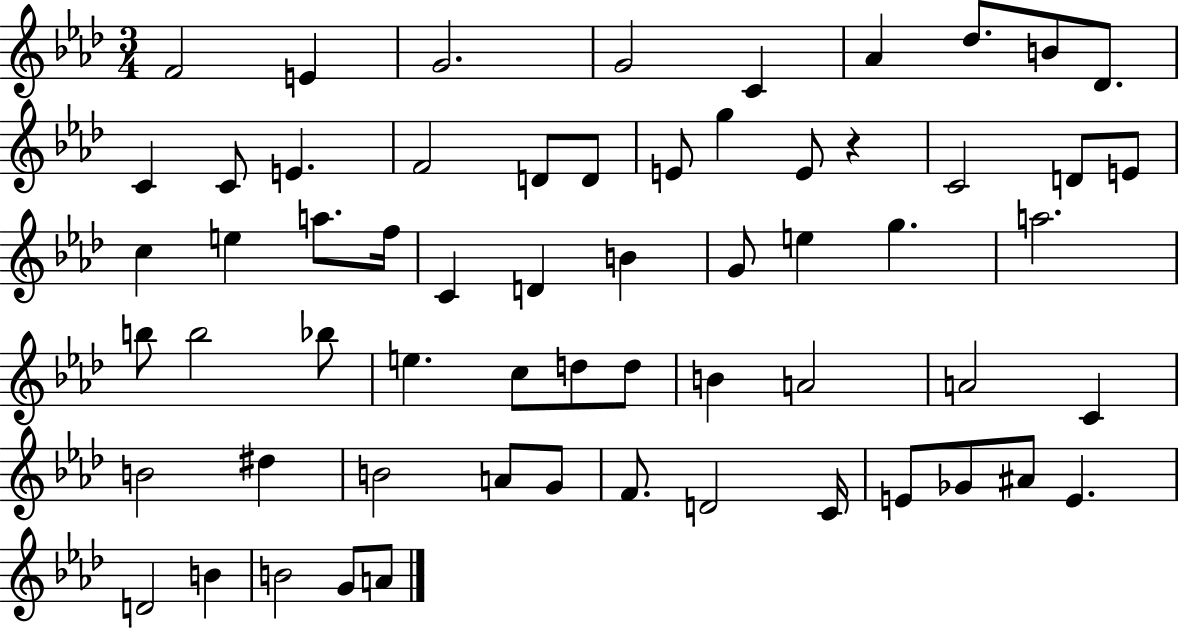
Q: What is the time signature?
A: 3/4